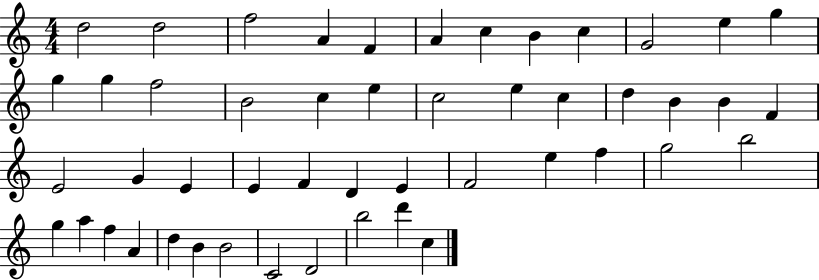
{
  \clef treble
  \numericTimeSignature
  \time 4/4
  \key c \major
  d''2 d''2 | f''2 a'4 f'4 | a'4 c''4 b'4 c''4 | g'2 e''4 g''4 | \break g''4 g''4 f''2 | b'2 c''4 e''4 | c''2 e''4 c''4 | d''4 b'4 b'4 f'4 | \break e'2 g'4 e'4 | e'4 f'4 d'4 e'4 | f'2 e''4 f''4 | g''2 b''2 | \break g''4 a''4 f''4 a'4 | d''4 b'4 b'2 | c'2 d'2 | b''2 d'''4 c''4 | \break \bar "|."
}